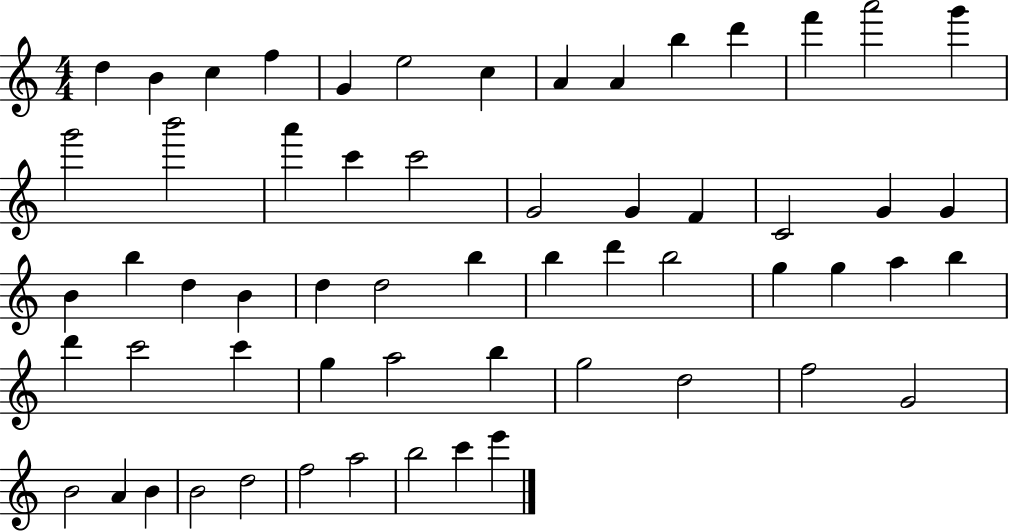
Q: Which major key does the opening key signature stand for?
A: C major